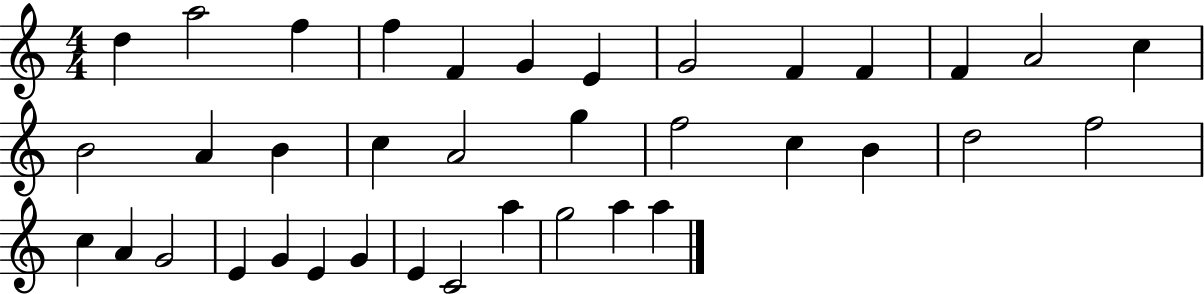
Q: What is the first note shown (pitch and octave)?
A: D5